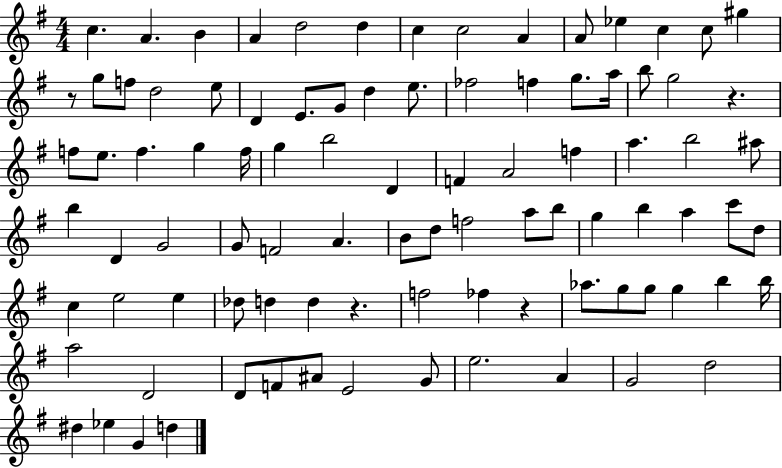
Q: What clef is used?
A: treble